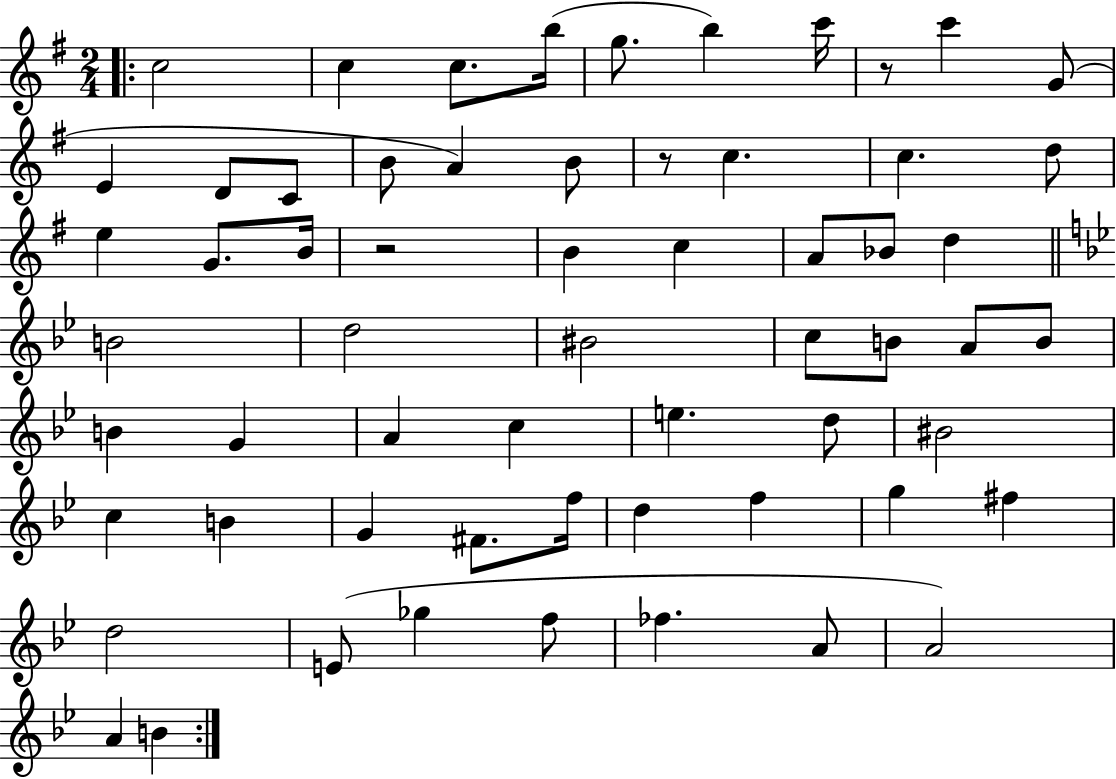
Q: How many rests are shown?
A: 3